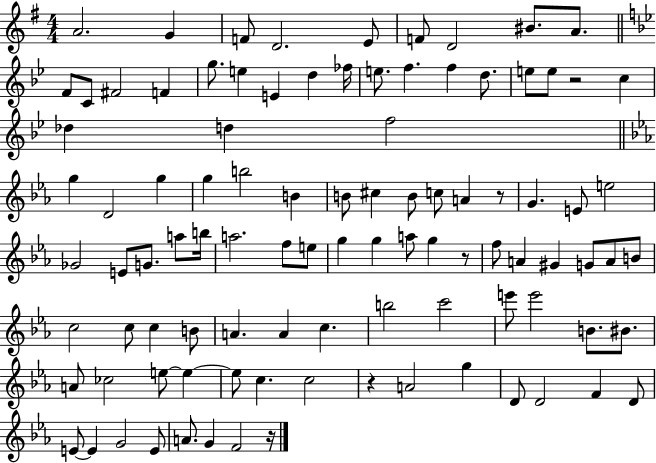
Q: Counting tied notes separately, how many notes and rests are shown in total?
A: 98